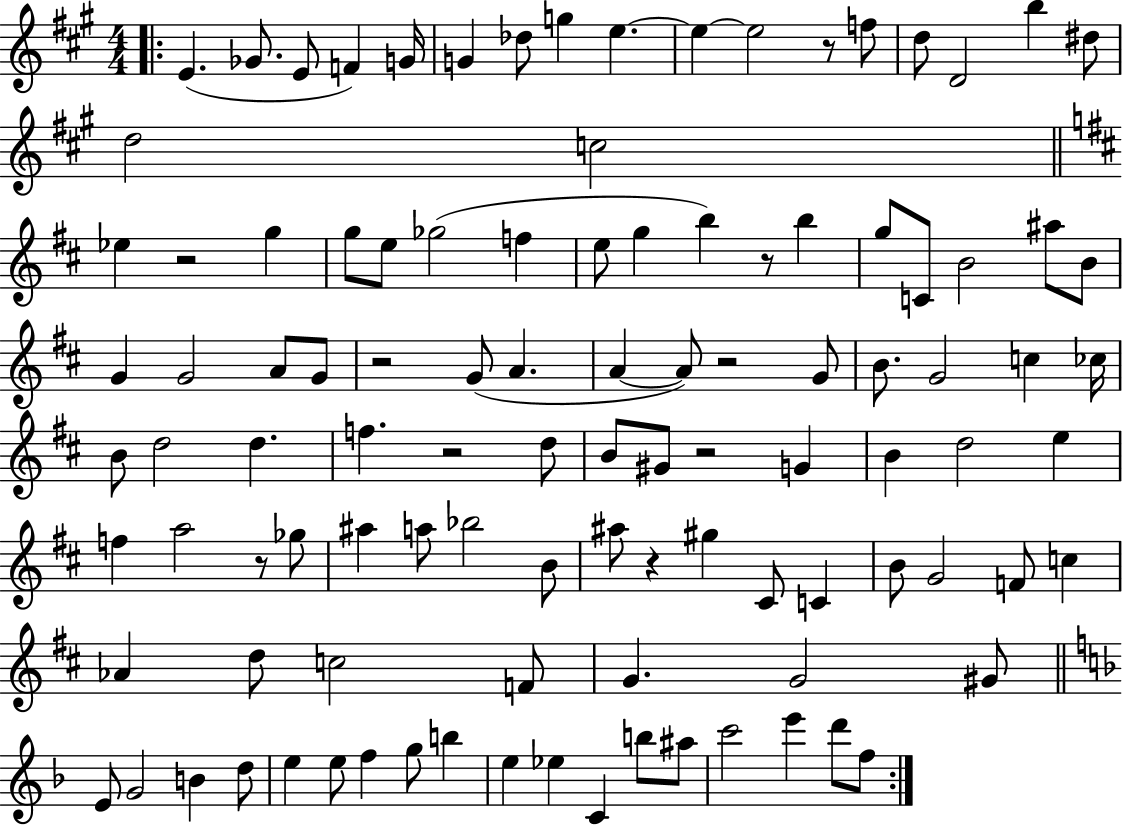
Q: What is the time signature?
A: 4/4